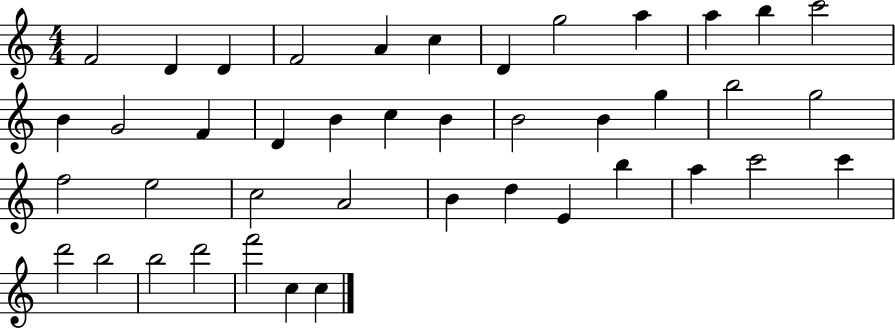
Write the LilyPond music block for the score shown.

{
  \clef treble
  \numericTimeSignature
  \time 4/4
  \key c \major
  f'2 d'4 d'4 | f'2 a'4 c''4 | d'4 g''2 a''4 | a''4 b''4 c'''2 | \break b'4 g'2 f'4 | d'4 b'4 c''4 b'4 | b'2 b'4 g''4 | b''2 g''2 | \break f''2 e''2 | c''2 a'2 | b'4 d''4 e'4 b''4 | a''4 c'''2 c'''4 | \break d'''2 b''2 | b''2 d'''2 | f'''2 c''4 c''4 | \bar "|."
}